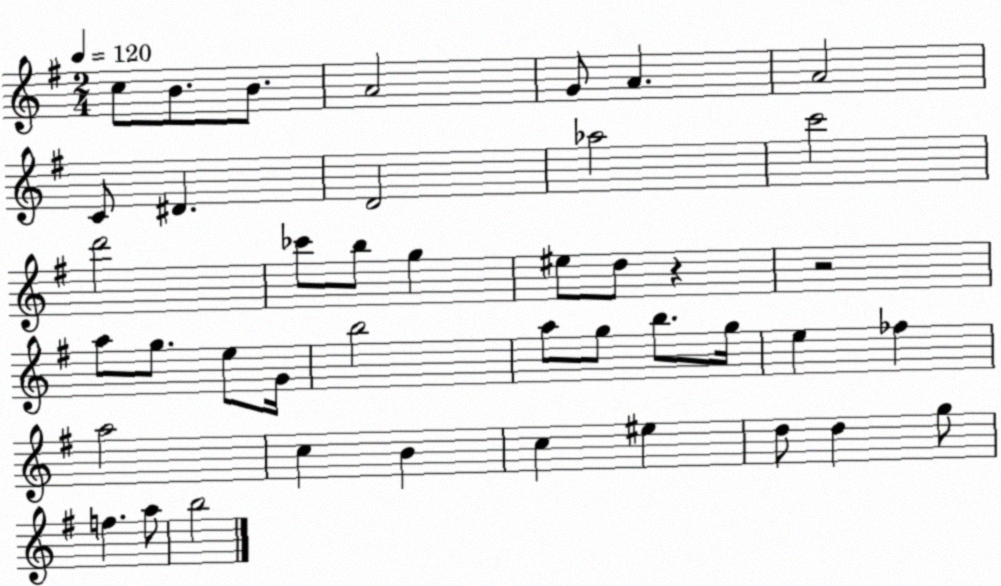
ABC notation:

X:1
T:
M:2/4
L:1/8
Q:1/4=120
K:G
c B3/2 B3/2 | A4 | G A3 | A4 |
C ^D3 | D4 | _a4 | c'4 |
d'4 | _c' b g2 | ^e d z2 | z4 |
a g3/2 e G/2 | b4 | a g b3/2 g/2 | e2 _f2 |
a4 | c2 B2 | c2 ^e2 | d d2 g |
=f3 a | b4 |]